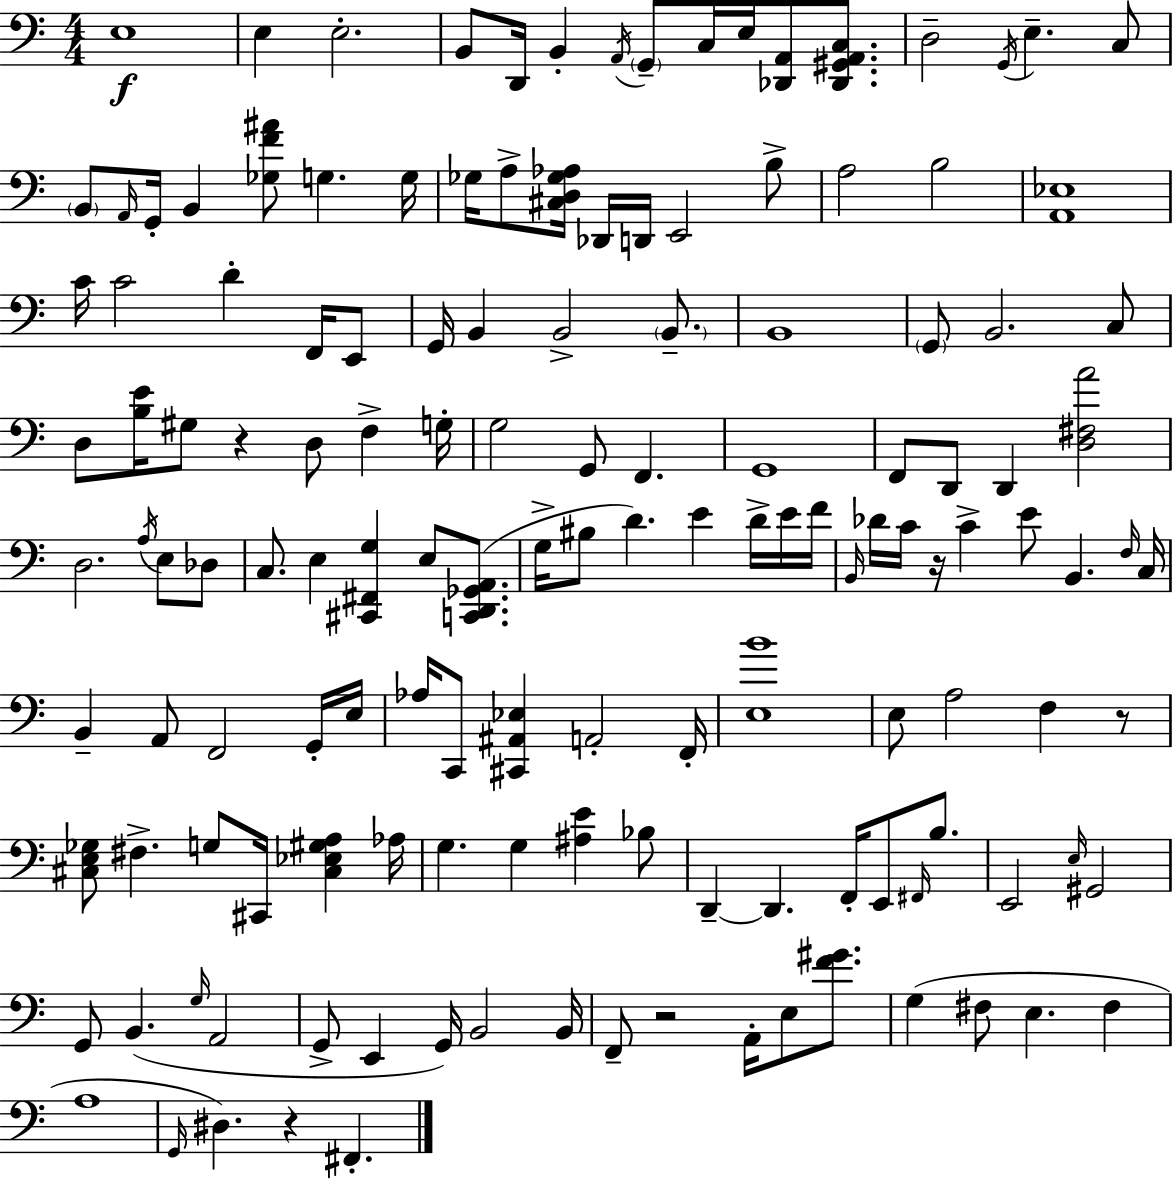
E3/w E3/q E3/h. B2/e D2/s B2/q {A2/s} G2/e C3/s E3/s [Db2,A2]/e [Db2,G#2,A2,C3]/e. D3/h {G2/s} E3/q. C3/e B2/e {A2/s} G2/s B2/q [Gb3,F4,A#4]/e G3/q. G3/s Gb3/s A3/e [C#3,D3,Gb3,Ab3]/s Db2/s D2/s E2/h B3/e A3/h B3/h [A2,Eb3]/w C4/s C4/h D4/q F2/s E2/e G2/s B2/q B2/h B2/e. B2/w G2/e B2/h. C3/e D3/e [B3,E4]/s G#3/e R/q D3/e F3/q G3/s G3/h G2/e F2/q. G2/w F2/e D2/e D2/q [D3,F#3,A4]/h D3/h. {A3/s} E3/e Db3/e C3/e. E3/q [C#2,F#2,G3]/q E3/e [C2,D2,Gb2,A2]/e. G3/s B#3/e D4/q. E4/q D4/s E4/s F4/s {B2/s} Db4/s C4/s R/s C4/q E4/e B2/q. {F3/s} C3/s B2/q A2/e F2/h G2/s E3/s Ab3/s C2/e [C#2,A#2,Eb3]/q A2/h F2/s [E3,B4]/w E3/e A3/h F3/q R/e [C#3,E3,Gb3]/e F#3/q. G3/e C#2/s [C#3,Eb3,G#3,A3]/q Ab3/s G3/q. G3/q [A#3,E4]/q Bb3/e D2/q D2/q. F2/s E2/e {F#2/s} B3/e. E2/h {E3/s} G#2/h G2/e B2/q. {G3/s} A2/h G2/e E2/q G2/s B2/h B2/s F2/e R/h A2/s E3/e [F4,G#4]/e. G3/q F#3/e E3/q. F#3/q A3/w {G2/s} D#3/q. R/q F#2/q.